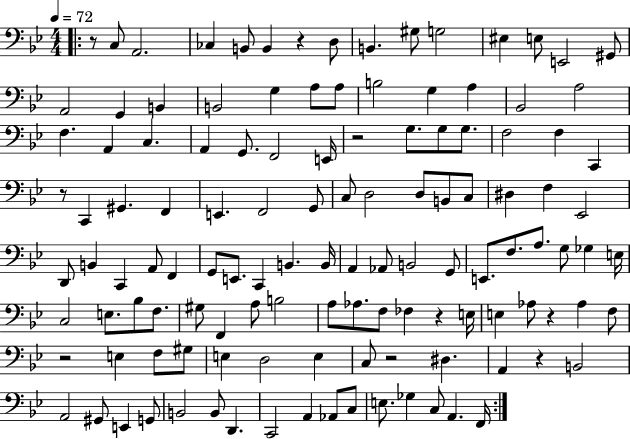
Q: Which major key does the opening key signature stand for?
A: Bb major